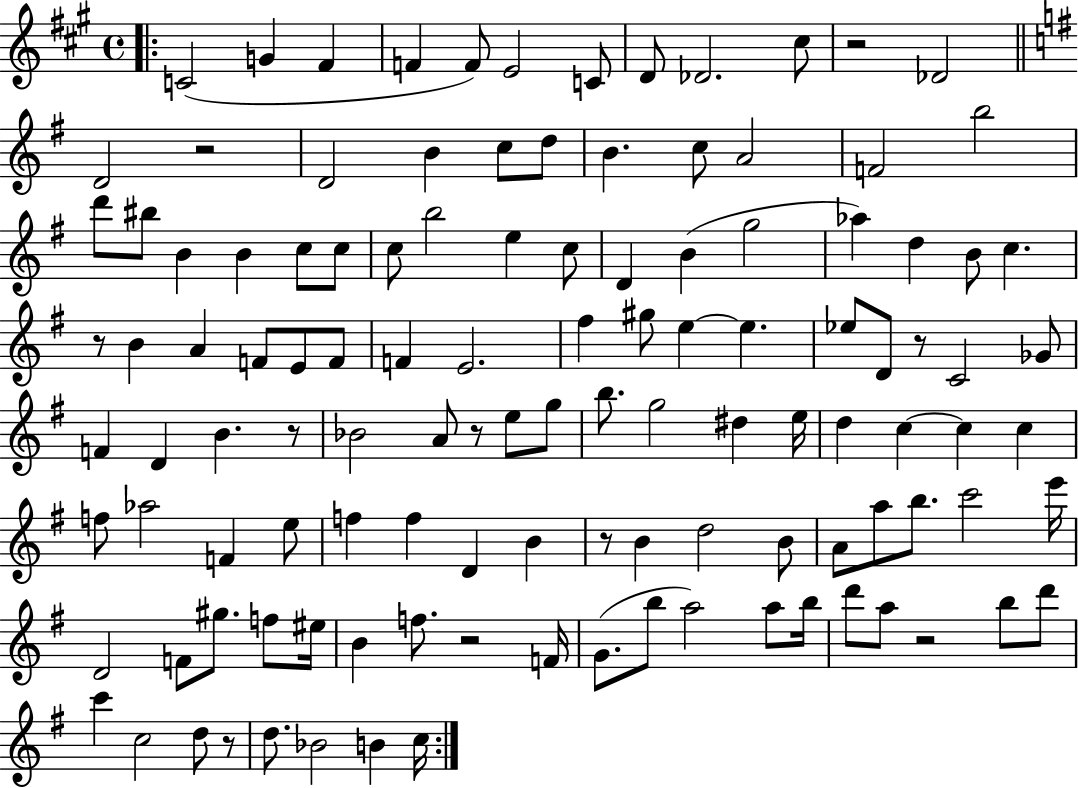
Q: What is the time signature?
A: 4/4